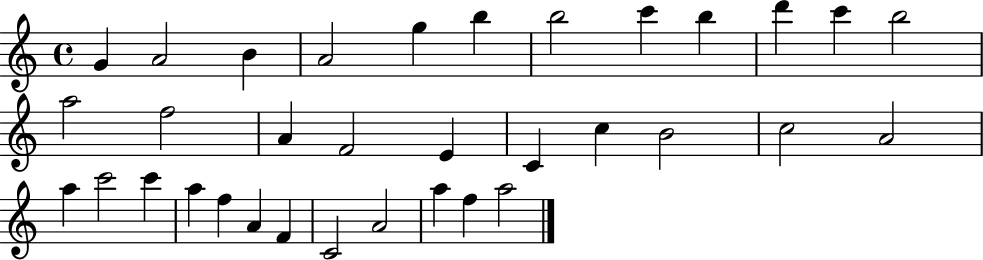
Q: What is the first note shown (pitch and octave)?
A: G4